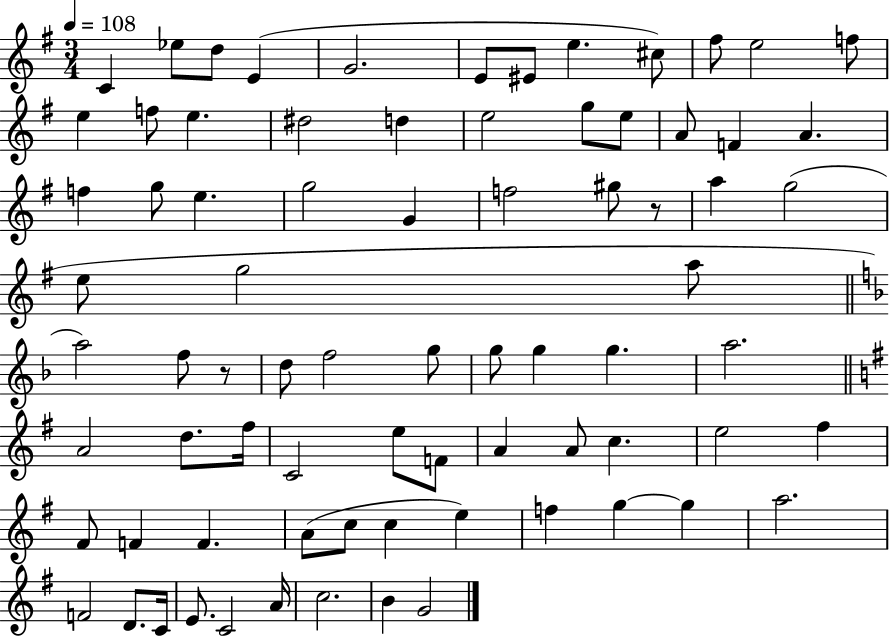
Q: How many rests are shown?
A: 2